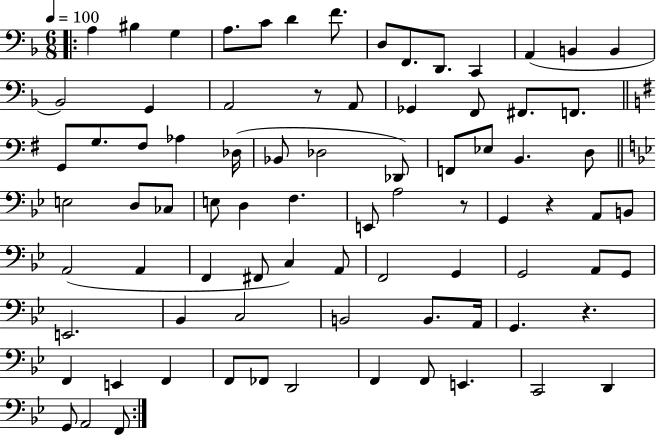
A3/q B#3/q G3/q A3/e. C4/e D4/q F4/e. D3/e F2/e. D2/e. C2/q A2/q B2/q B2/q Bb2/h G2/q A2/h R/e A2/e Gb2/q F2/e F#2/e. F2/e. G2/e G3/e. F#3/e Ab3/q Db3/s Bb2/e Db3/h Db2/e F2/e Eb3/e B2/q. D3/e E3/h D3/e Cb3/e E3/e D3/q F3/q. E2/e A3/h R/e G2/q R/q A2/e B2/e A2/h A2/q F2/q F#2/e C3/q A2/e F2/h G2/q G2/h A2/e G2/e E2/h. Bb2/q C3/h B2/h B2/e. A2/s G2/q. R/q. F2/q E2/q F2/q F2/e Fb2/e D2/h F2/q F2/e E2/q. C2/h D2/q G2/e A2/h F2/e